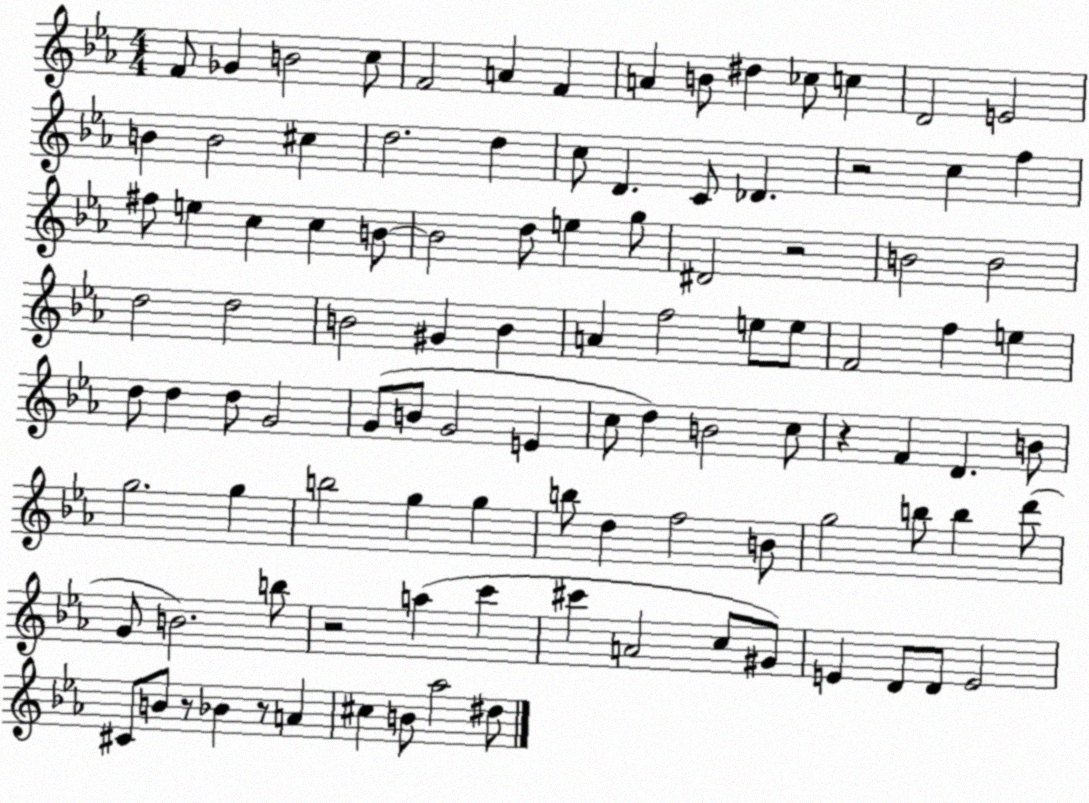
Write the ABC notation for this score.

X:1
T:
M:4/4
L:1/8
K:Eb
F _G2 =B4 c | F4 =A2 F2 | =A2 =B ^d2 _c =c2 | D4 =E4 |
=B2 =B4 ^c2 | d6 d2 | c D3 C _D3 | z4 c2 f2 |
^f =e2 c2 c2 =B- | =B4 d =e2 g | ^D4 z4 | =B4 =B4 |
d4 d4 | =B4 ^G2 =B2 | =A2 f4 =e =e | F4 f2 =e2 |
d d2 d G4 | (G =B G4 =E2 | c d2) =B4 c | z2 F2 D3 =B |
g6 g2 | =b4 g2 g2 | =b d2 f4 =B | g4 =b =b2 (d' |
G =B6) =b | z4 (=a2 c'2 | ^c'2 =A4 =c ^G) | =E2 D D =E4 |
^C =B z _B2 z =A2 | ^c2 =B a4 ^d |]